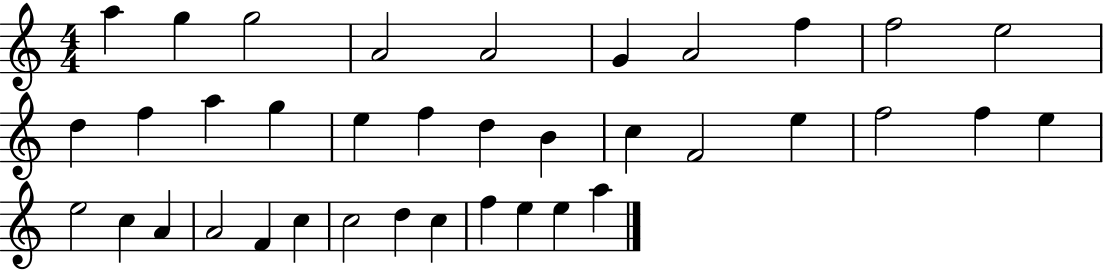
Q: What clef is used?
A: treble